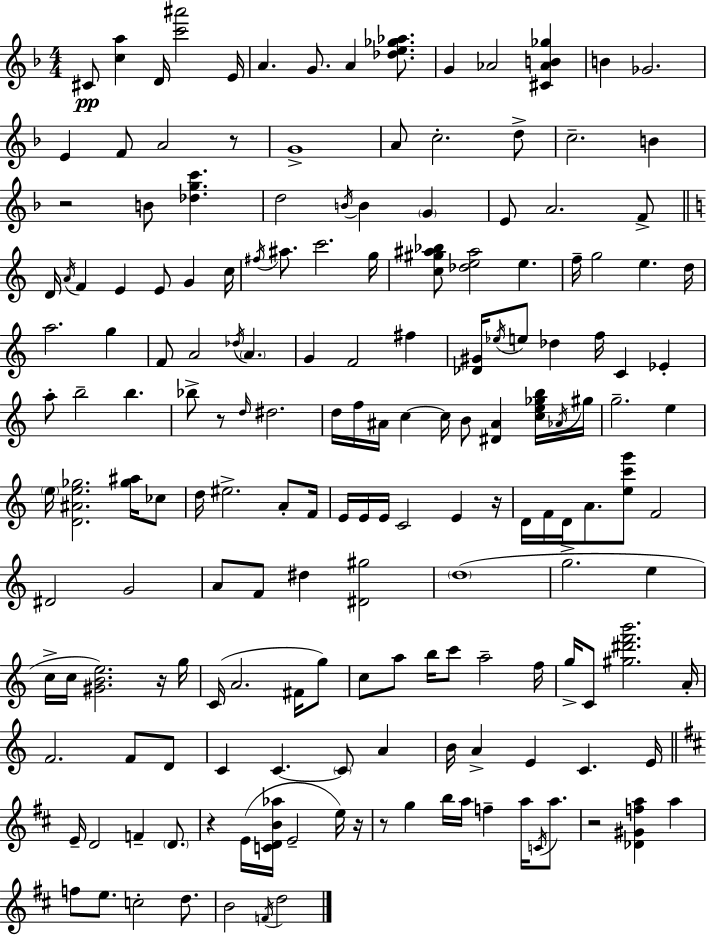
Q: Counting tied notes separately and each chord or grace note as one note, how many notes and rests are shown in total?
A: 175